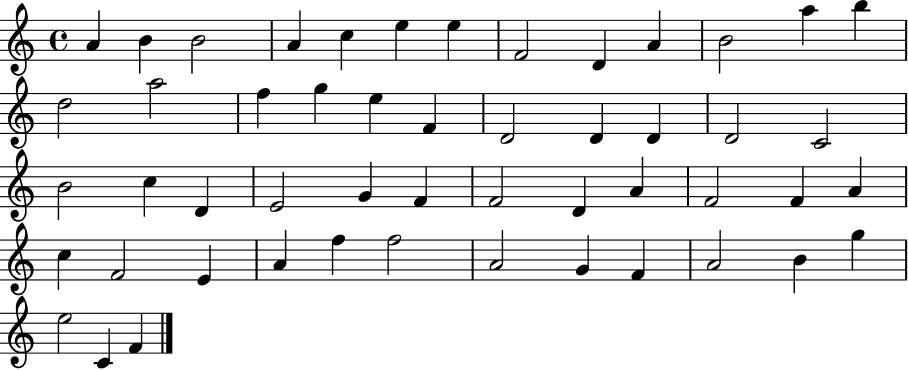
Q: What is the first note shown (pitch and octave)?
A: A4